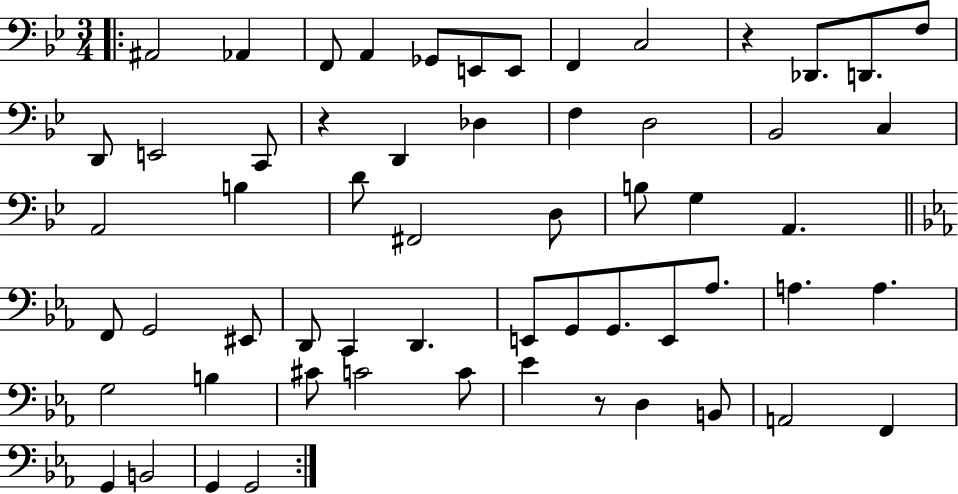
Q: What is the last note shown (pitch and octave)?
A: G2